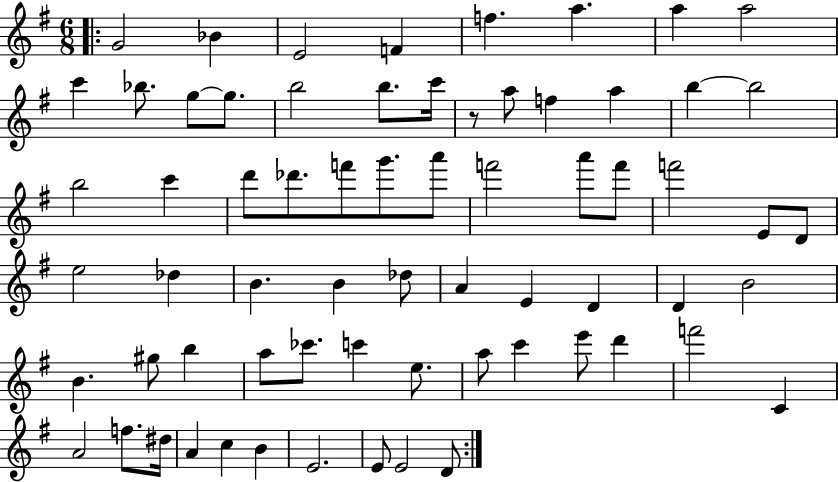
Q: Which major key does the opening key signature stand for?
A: G major